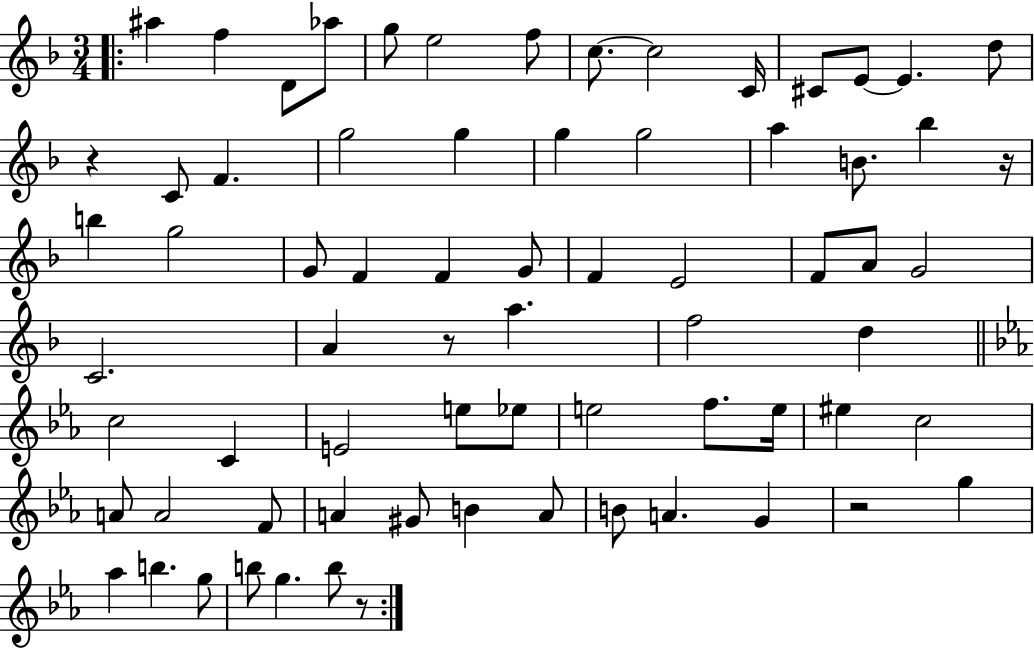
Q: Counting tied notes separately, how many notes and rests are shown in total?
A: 71